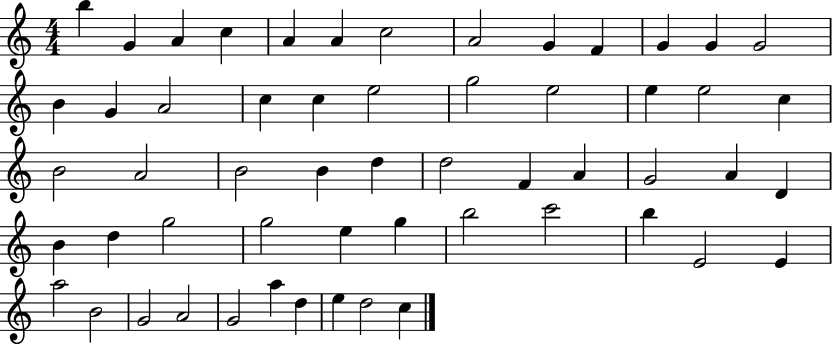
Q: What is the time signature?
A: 4/4